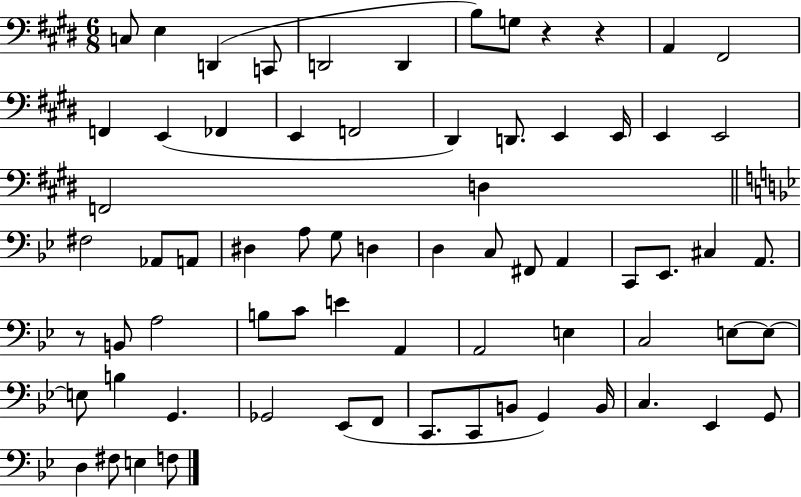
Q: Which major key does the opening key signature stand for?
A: E major